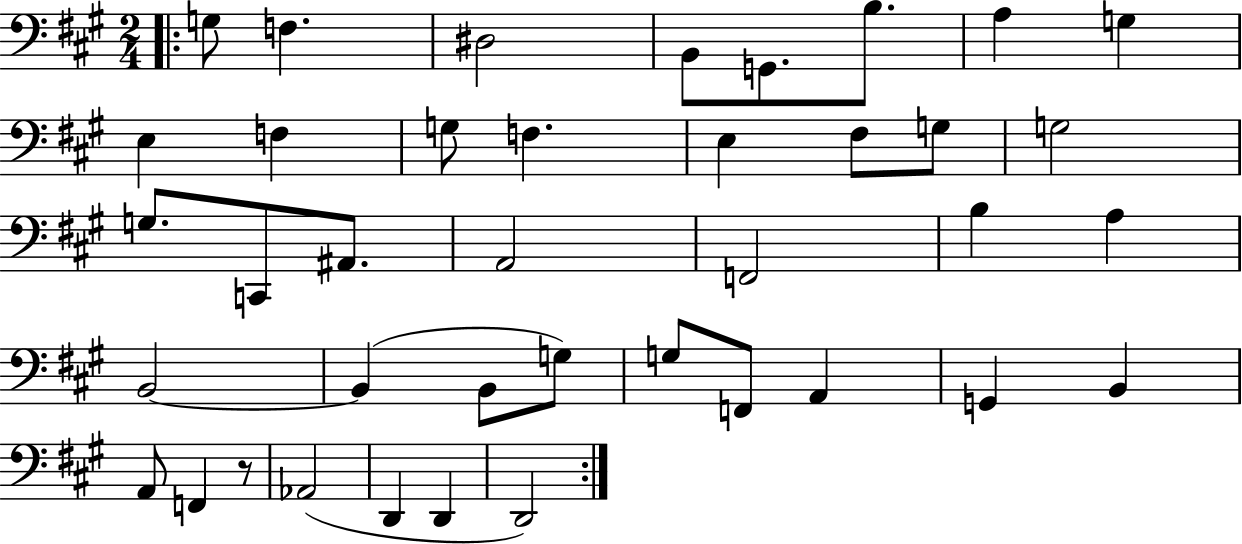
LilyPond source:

{
  \clef bass
  \numericTimeSignature
  \time 2/4
  \key a \major
  \repeat volta 2 { \bar ".|:" g8 f4. | dis2 | b,8 g,8. b8. | a4 g4 | \break e4 f4 | g8 f4. | e4 fis8 g8 | g2 | \break g8. c,8 ais,8. | a,2 | f,2 | b4 a4 | \break b,2~ | b,4( b,8 g8) | g8 f,8 a,4 | g,4 b,4 | \break a,8 f,4 r8 | aes,2( | d,4 d,4 | d,2) | \break }
}